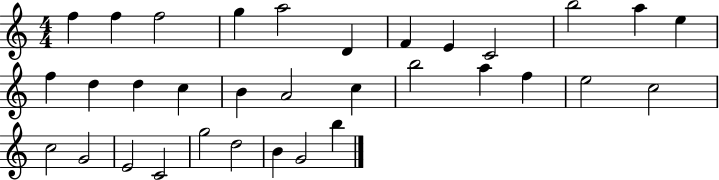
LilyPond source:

{
  \clef treble
  \numericTimeSignature
  \time 4/4
  \key c \major
  f''4 f''4 f''2 | g''4 a''2 d'4 | f'4 e'4 c'2 | b''2 a''4 e''4 | \break f''4 d''4 d''4 c''4 | b'4 a'2 c''4 | b''2 a''4 f''4 | e''2 c''2 | \break c''2 g'2 | e'2 c'2 | g''2 d''2 | b'4 g'2 b''4 | \break \bar "|."
}